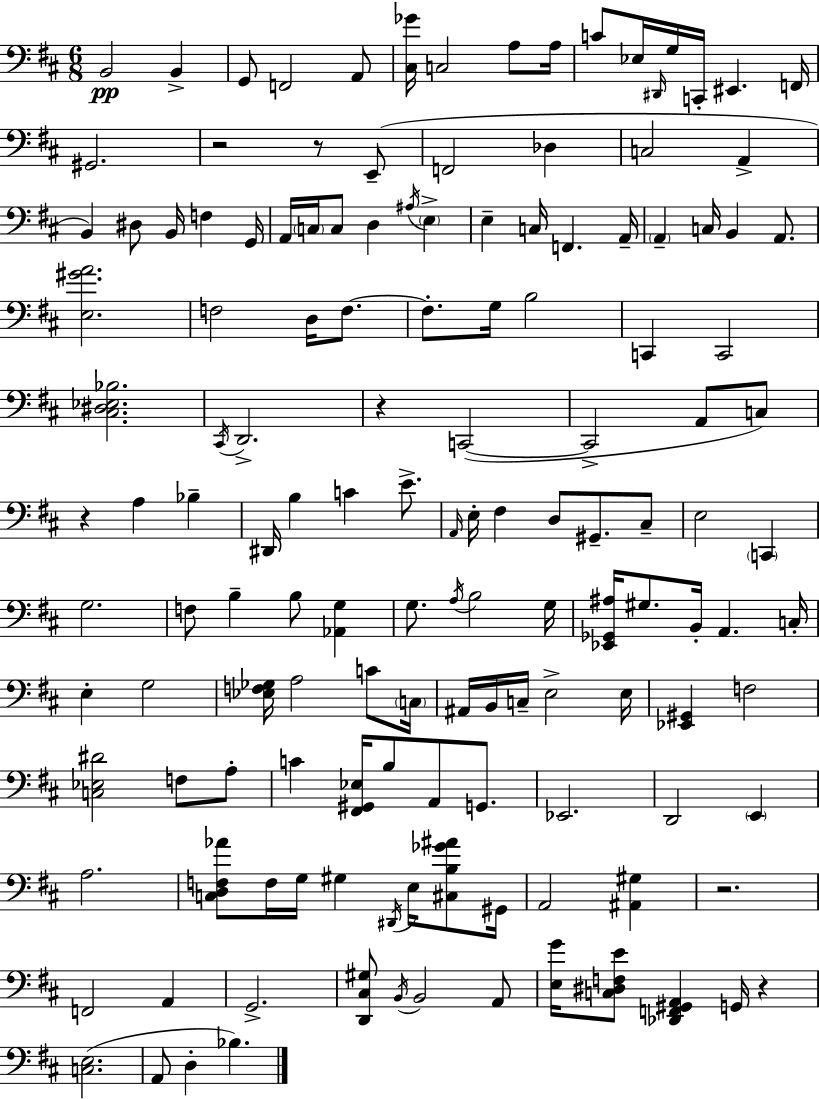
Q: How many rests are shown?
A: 6